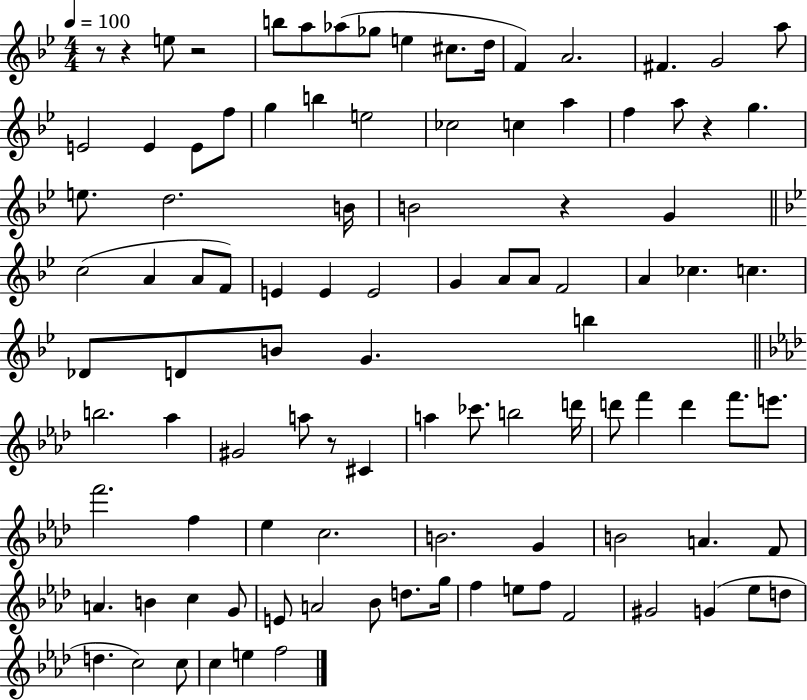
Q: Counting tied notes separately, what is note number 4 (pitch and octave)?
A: Ab5